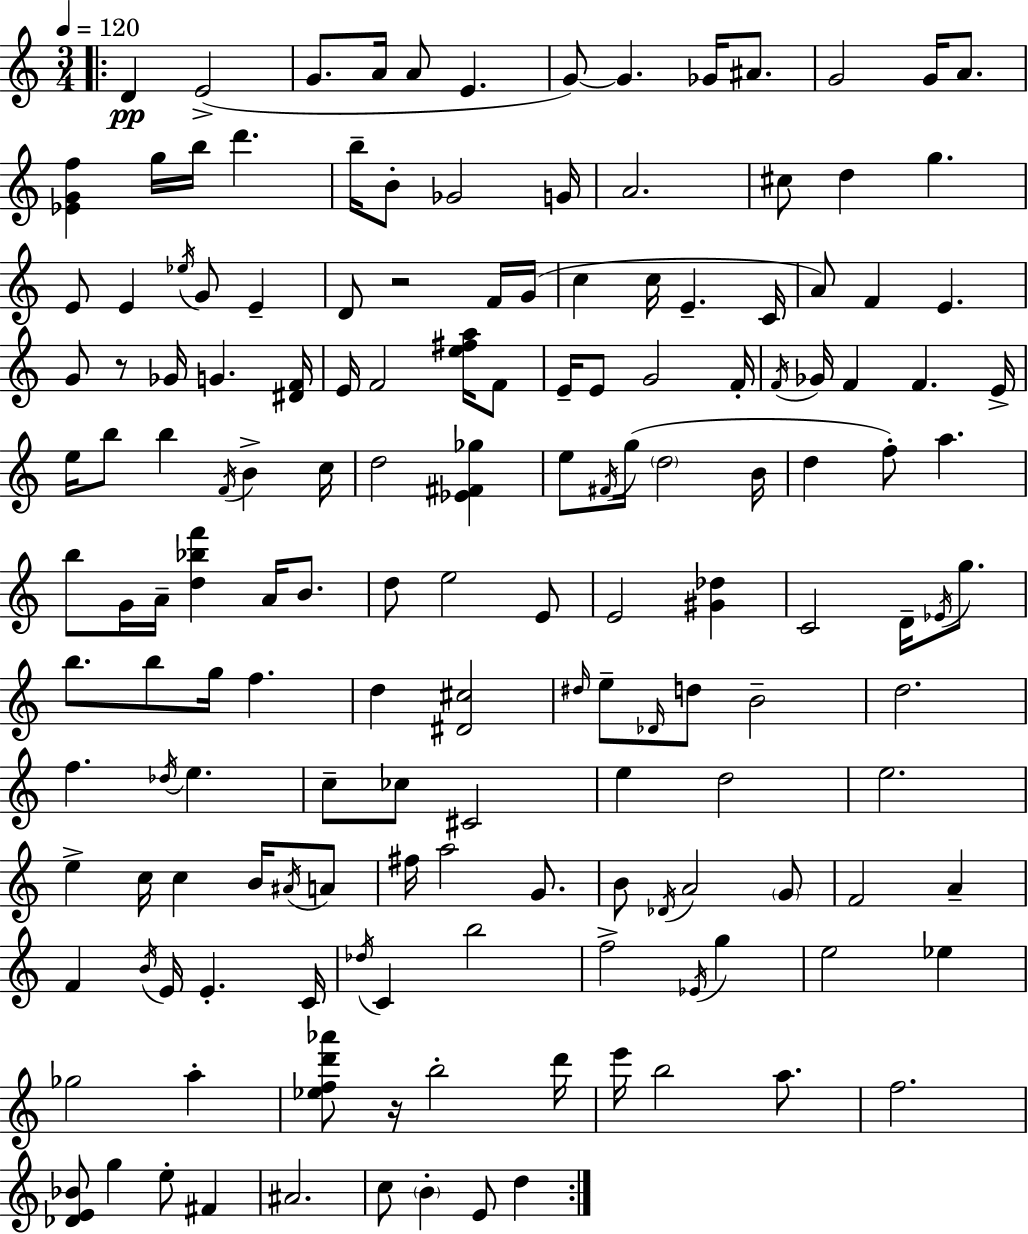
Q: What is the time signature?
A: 3/4